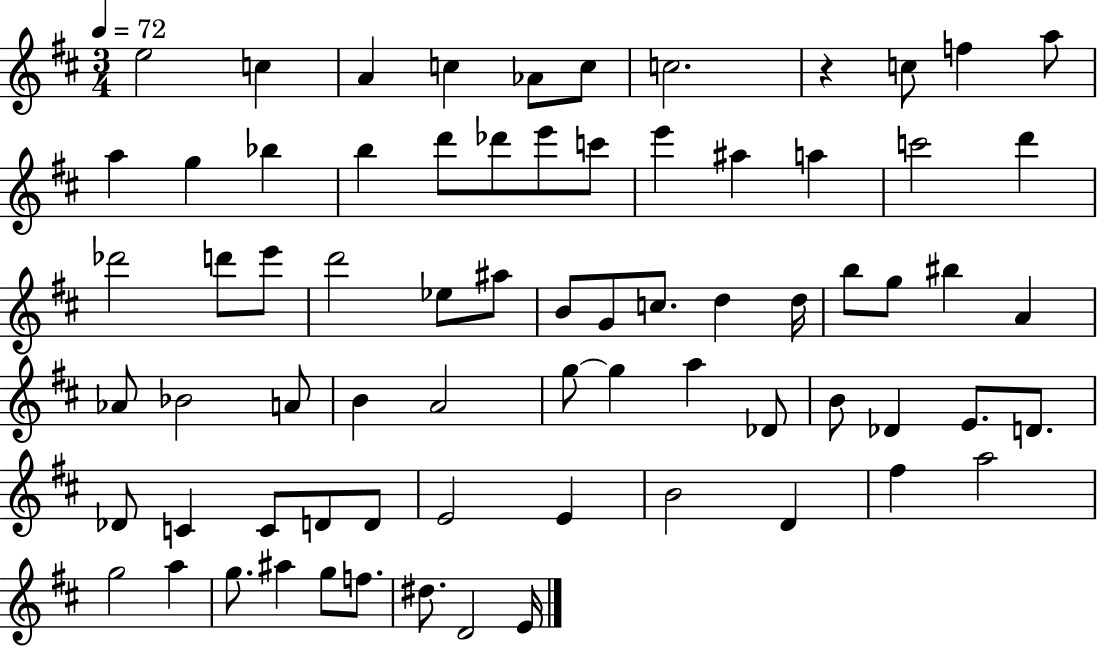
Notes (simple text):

E5/h C5/q A4/q C5/q Ab4/e C5/e C5/h. R/q C5/e F5/q A5/e A5/q G5/q Bb5/q B5/q D6/e Db6/e E6/e C6/e E6/q A#5/q A5/q C6/h D6/q Db6/h D6/e E6/e D6/h Eb5/e A#5/e B4/e G4/e C5/e. D5/q D5/s B5/e G5/e B#5/q A4/q Ab4/e Bb4/h A4/e B4/q A4/h G5/e G5/q A5/q Db4/e B4/e Db4/q E4/e. D4/e. Db4/e C4/q C4/e D4/e D4/e E4/h E4/q B4/h D4/q F#5/q A5/h G5/h A5/q G5/e. A#5/q G5/e F5/e. D#5/e. D4/h E4/s